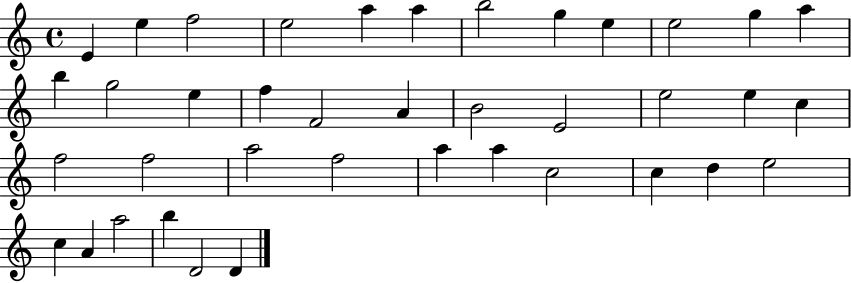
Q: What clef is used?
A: treble